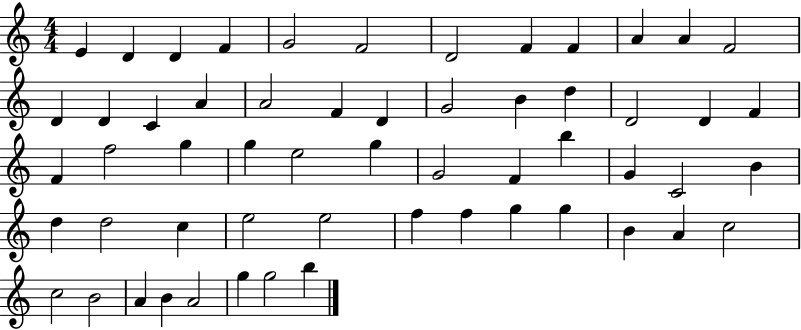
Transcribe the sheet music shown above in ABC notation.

X:1
T:
M:4/4
L:1/8
K:C
E2 D2 D2 F2 | G4 F4 | D4 F2 F2 | A2 A2 F4 |
D2 D2 C2 A2 | A4 F2 D2 | G4 B2 d2 | D4 D2 F2 |
F2 f4 g2 | g2 e4 g2 | G4 F2 b2 | G2 C4 B2 |
d2 d4 c2 | e4 e4 | f2 f2 g2 g2 | B2 A2 c4 |
c4 B4 | A2 B2 A4 | g2 g4 b2 |]